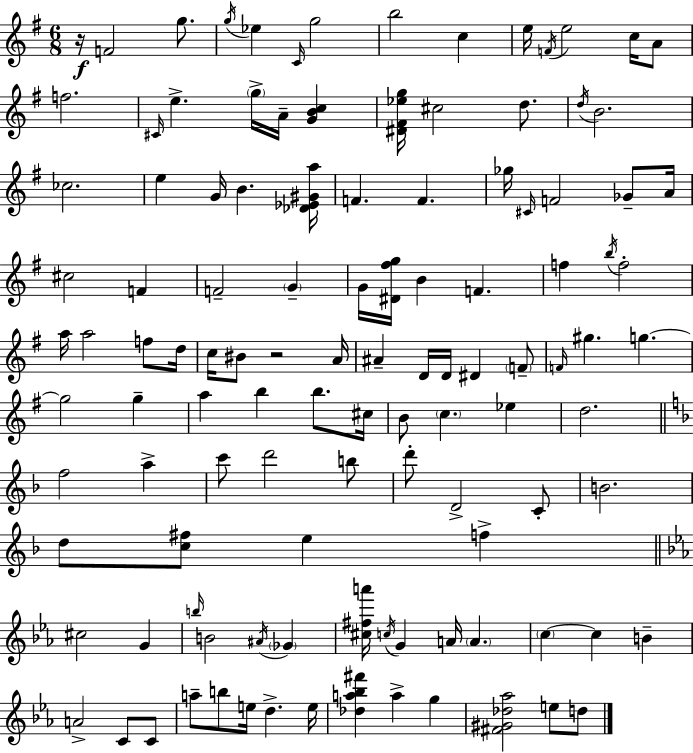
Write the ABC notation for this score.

X:1
T:
M:6/8
L:1/8
K:G
!f!z/2 =F4 g3/2 | {/g/2} _e2 {C/2} g4 | b4 c2 | e/2 {/=F/2} e4 c/2 A |
=f6 | {^C/2} !accent!e3 !accent!g/2 !tenuto!A/2 [GB=c]2 | [^DF_eg]/2 ^c4 =d3/2 | {/d/2} B6 |
_c6 | e2 G/2 B3 [_D_E^Ga]/2 | =F3 =F3 | _g/2 {^C/2} =F4 !tenuto!_G A/2 |
^c4 =F2 | !tenuto!=F4 !tenuto!G2 | G/2 [^Dfg]/2 B2 =F3 | =f2 {/b/2} .=f4 |
a/2 a4 =f d/2 | c/2 ^B z4 A/2 | !tenuto!^A2 D/2 D/2 ^D2 !tenuto!=F | {=F/2} ^g3 =g3- |
g4 !tenuto!g2 | a2 b2 b3/2 ^c/2 | B c3 _e2 | d6 ||
K:F
f4 !accent!a2 | c' d'4 =b | .d' !accent!D4 .C | =B6 |
d [c^f] e2 !accent!=f2 ||
K:Eb
^c4 G2 | {=b/2} =B4 {/^A/2} _G2 | [^c^f=a']/2 {/=c/2} G2 =A/2 =A3 | c2- c2 !tenuto!=B2 |
!accent!=A4 C C | !tenuto!=a =b =e/2 !accent!d3 =e/2 | [_d=ab^f']2 !accent!=a2 g2 | [^F^G_da]4 =e =d |]